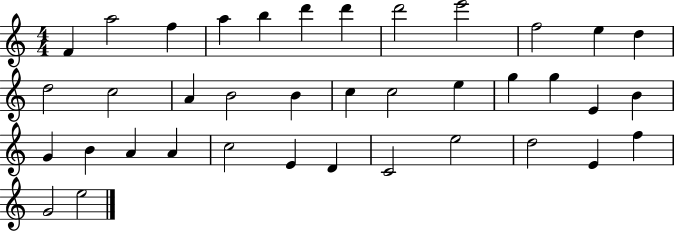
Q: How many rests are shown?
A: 0